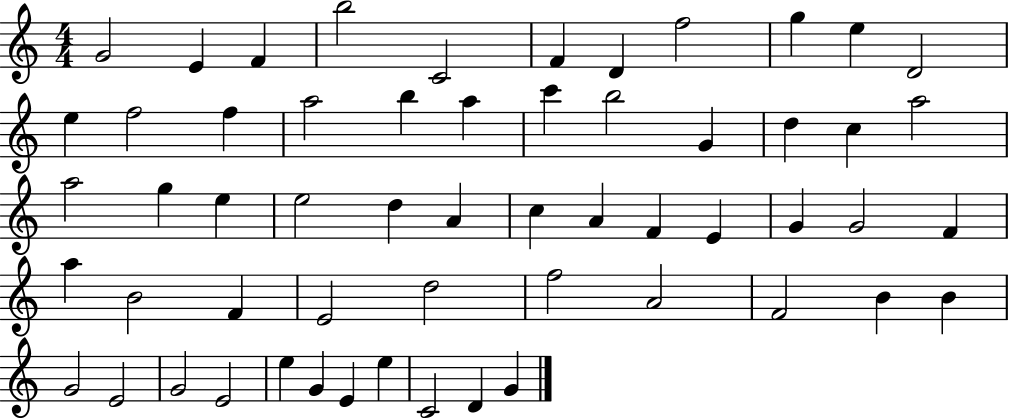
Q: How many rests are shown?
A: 0